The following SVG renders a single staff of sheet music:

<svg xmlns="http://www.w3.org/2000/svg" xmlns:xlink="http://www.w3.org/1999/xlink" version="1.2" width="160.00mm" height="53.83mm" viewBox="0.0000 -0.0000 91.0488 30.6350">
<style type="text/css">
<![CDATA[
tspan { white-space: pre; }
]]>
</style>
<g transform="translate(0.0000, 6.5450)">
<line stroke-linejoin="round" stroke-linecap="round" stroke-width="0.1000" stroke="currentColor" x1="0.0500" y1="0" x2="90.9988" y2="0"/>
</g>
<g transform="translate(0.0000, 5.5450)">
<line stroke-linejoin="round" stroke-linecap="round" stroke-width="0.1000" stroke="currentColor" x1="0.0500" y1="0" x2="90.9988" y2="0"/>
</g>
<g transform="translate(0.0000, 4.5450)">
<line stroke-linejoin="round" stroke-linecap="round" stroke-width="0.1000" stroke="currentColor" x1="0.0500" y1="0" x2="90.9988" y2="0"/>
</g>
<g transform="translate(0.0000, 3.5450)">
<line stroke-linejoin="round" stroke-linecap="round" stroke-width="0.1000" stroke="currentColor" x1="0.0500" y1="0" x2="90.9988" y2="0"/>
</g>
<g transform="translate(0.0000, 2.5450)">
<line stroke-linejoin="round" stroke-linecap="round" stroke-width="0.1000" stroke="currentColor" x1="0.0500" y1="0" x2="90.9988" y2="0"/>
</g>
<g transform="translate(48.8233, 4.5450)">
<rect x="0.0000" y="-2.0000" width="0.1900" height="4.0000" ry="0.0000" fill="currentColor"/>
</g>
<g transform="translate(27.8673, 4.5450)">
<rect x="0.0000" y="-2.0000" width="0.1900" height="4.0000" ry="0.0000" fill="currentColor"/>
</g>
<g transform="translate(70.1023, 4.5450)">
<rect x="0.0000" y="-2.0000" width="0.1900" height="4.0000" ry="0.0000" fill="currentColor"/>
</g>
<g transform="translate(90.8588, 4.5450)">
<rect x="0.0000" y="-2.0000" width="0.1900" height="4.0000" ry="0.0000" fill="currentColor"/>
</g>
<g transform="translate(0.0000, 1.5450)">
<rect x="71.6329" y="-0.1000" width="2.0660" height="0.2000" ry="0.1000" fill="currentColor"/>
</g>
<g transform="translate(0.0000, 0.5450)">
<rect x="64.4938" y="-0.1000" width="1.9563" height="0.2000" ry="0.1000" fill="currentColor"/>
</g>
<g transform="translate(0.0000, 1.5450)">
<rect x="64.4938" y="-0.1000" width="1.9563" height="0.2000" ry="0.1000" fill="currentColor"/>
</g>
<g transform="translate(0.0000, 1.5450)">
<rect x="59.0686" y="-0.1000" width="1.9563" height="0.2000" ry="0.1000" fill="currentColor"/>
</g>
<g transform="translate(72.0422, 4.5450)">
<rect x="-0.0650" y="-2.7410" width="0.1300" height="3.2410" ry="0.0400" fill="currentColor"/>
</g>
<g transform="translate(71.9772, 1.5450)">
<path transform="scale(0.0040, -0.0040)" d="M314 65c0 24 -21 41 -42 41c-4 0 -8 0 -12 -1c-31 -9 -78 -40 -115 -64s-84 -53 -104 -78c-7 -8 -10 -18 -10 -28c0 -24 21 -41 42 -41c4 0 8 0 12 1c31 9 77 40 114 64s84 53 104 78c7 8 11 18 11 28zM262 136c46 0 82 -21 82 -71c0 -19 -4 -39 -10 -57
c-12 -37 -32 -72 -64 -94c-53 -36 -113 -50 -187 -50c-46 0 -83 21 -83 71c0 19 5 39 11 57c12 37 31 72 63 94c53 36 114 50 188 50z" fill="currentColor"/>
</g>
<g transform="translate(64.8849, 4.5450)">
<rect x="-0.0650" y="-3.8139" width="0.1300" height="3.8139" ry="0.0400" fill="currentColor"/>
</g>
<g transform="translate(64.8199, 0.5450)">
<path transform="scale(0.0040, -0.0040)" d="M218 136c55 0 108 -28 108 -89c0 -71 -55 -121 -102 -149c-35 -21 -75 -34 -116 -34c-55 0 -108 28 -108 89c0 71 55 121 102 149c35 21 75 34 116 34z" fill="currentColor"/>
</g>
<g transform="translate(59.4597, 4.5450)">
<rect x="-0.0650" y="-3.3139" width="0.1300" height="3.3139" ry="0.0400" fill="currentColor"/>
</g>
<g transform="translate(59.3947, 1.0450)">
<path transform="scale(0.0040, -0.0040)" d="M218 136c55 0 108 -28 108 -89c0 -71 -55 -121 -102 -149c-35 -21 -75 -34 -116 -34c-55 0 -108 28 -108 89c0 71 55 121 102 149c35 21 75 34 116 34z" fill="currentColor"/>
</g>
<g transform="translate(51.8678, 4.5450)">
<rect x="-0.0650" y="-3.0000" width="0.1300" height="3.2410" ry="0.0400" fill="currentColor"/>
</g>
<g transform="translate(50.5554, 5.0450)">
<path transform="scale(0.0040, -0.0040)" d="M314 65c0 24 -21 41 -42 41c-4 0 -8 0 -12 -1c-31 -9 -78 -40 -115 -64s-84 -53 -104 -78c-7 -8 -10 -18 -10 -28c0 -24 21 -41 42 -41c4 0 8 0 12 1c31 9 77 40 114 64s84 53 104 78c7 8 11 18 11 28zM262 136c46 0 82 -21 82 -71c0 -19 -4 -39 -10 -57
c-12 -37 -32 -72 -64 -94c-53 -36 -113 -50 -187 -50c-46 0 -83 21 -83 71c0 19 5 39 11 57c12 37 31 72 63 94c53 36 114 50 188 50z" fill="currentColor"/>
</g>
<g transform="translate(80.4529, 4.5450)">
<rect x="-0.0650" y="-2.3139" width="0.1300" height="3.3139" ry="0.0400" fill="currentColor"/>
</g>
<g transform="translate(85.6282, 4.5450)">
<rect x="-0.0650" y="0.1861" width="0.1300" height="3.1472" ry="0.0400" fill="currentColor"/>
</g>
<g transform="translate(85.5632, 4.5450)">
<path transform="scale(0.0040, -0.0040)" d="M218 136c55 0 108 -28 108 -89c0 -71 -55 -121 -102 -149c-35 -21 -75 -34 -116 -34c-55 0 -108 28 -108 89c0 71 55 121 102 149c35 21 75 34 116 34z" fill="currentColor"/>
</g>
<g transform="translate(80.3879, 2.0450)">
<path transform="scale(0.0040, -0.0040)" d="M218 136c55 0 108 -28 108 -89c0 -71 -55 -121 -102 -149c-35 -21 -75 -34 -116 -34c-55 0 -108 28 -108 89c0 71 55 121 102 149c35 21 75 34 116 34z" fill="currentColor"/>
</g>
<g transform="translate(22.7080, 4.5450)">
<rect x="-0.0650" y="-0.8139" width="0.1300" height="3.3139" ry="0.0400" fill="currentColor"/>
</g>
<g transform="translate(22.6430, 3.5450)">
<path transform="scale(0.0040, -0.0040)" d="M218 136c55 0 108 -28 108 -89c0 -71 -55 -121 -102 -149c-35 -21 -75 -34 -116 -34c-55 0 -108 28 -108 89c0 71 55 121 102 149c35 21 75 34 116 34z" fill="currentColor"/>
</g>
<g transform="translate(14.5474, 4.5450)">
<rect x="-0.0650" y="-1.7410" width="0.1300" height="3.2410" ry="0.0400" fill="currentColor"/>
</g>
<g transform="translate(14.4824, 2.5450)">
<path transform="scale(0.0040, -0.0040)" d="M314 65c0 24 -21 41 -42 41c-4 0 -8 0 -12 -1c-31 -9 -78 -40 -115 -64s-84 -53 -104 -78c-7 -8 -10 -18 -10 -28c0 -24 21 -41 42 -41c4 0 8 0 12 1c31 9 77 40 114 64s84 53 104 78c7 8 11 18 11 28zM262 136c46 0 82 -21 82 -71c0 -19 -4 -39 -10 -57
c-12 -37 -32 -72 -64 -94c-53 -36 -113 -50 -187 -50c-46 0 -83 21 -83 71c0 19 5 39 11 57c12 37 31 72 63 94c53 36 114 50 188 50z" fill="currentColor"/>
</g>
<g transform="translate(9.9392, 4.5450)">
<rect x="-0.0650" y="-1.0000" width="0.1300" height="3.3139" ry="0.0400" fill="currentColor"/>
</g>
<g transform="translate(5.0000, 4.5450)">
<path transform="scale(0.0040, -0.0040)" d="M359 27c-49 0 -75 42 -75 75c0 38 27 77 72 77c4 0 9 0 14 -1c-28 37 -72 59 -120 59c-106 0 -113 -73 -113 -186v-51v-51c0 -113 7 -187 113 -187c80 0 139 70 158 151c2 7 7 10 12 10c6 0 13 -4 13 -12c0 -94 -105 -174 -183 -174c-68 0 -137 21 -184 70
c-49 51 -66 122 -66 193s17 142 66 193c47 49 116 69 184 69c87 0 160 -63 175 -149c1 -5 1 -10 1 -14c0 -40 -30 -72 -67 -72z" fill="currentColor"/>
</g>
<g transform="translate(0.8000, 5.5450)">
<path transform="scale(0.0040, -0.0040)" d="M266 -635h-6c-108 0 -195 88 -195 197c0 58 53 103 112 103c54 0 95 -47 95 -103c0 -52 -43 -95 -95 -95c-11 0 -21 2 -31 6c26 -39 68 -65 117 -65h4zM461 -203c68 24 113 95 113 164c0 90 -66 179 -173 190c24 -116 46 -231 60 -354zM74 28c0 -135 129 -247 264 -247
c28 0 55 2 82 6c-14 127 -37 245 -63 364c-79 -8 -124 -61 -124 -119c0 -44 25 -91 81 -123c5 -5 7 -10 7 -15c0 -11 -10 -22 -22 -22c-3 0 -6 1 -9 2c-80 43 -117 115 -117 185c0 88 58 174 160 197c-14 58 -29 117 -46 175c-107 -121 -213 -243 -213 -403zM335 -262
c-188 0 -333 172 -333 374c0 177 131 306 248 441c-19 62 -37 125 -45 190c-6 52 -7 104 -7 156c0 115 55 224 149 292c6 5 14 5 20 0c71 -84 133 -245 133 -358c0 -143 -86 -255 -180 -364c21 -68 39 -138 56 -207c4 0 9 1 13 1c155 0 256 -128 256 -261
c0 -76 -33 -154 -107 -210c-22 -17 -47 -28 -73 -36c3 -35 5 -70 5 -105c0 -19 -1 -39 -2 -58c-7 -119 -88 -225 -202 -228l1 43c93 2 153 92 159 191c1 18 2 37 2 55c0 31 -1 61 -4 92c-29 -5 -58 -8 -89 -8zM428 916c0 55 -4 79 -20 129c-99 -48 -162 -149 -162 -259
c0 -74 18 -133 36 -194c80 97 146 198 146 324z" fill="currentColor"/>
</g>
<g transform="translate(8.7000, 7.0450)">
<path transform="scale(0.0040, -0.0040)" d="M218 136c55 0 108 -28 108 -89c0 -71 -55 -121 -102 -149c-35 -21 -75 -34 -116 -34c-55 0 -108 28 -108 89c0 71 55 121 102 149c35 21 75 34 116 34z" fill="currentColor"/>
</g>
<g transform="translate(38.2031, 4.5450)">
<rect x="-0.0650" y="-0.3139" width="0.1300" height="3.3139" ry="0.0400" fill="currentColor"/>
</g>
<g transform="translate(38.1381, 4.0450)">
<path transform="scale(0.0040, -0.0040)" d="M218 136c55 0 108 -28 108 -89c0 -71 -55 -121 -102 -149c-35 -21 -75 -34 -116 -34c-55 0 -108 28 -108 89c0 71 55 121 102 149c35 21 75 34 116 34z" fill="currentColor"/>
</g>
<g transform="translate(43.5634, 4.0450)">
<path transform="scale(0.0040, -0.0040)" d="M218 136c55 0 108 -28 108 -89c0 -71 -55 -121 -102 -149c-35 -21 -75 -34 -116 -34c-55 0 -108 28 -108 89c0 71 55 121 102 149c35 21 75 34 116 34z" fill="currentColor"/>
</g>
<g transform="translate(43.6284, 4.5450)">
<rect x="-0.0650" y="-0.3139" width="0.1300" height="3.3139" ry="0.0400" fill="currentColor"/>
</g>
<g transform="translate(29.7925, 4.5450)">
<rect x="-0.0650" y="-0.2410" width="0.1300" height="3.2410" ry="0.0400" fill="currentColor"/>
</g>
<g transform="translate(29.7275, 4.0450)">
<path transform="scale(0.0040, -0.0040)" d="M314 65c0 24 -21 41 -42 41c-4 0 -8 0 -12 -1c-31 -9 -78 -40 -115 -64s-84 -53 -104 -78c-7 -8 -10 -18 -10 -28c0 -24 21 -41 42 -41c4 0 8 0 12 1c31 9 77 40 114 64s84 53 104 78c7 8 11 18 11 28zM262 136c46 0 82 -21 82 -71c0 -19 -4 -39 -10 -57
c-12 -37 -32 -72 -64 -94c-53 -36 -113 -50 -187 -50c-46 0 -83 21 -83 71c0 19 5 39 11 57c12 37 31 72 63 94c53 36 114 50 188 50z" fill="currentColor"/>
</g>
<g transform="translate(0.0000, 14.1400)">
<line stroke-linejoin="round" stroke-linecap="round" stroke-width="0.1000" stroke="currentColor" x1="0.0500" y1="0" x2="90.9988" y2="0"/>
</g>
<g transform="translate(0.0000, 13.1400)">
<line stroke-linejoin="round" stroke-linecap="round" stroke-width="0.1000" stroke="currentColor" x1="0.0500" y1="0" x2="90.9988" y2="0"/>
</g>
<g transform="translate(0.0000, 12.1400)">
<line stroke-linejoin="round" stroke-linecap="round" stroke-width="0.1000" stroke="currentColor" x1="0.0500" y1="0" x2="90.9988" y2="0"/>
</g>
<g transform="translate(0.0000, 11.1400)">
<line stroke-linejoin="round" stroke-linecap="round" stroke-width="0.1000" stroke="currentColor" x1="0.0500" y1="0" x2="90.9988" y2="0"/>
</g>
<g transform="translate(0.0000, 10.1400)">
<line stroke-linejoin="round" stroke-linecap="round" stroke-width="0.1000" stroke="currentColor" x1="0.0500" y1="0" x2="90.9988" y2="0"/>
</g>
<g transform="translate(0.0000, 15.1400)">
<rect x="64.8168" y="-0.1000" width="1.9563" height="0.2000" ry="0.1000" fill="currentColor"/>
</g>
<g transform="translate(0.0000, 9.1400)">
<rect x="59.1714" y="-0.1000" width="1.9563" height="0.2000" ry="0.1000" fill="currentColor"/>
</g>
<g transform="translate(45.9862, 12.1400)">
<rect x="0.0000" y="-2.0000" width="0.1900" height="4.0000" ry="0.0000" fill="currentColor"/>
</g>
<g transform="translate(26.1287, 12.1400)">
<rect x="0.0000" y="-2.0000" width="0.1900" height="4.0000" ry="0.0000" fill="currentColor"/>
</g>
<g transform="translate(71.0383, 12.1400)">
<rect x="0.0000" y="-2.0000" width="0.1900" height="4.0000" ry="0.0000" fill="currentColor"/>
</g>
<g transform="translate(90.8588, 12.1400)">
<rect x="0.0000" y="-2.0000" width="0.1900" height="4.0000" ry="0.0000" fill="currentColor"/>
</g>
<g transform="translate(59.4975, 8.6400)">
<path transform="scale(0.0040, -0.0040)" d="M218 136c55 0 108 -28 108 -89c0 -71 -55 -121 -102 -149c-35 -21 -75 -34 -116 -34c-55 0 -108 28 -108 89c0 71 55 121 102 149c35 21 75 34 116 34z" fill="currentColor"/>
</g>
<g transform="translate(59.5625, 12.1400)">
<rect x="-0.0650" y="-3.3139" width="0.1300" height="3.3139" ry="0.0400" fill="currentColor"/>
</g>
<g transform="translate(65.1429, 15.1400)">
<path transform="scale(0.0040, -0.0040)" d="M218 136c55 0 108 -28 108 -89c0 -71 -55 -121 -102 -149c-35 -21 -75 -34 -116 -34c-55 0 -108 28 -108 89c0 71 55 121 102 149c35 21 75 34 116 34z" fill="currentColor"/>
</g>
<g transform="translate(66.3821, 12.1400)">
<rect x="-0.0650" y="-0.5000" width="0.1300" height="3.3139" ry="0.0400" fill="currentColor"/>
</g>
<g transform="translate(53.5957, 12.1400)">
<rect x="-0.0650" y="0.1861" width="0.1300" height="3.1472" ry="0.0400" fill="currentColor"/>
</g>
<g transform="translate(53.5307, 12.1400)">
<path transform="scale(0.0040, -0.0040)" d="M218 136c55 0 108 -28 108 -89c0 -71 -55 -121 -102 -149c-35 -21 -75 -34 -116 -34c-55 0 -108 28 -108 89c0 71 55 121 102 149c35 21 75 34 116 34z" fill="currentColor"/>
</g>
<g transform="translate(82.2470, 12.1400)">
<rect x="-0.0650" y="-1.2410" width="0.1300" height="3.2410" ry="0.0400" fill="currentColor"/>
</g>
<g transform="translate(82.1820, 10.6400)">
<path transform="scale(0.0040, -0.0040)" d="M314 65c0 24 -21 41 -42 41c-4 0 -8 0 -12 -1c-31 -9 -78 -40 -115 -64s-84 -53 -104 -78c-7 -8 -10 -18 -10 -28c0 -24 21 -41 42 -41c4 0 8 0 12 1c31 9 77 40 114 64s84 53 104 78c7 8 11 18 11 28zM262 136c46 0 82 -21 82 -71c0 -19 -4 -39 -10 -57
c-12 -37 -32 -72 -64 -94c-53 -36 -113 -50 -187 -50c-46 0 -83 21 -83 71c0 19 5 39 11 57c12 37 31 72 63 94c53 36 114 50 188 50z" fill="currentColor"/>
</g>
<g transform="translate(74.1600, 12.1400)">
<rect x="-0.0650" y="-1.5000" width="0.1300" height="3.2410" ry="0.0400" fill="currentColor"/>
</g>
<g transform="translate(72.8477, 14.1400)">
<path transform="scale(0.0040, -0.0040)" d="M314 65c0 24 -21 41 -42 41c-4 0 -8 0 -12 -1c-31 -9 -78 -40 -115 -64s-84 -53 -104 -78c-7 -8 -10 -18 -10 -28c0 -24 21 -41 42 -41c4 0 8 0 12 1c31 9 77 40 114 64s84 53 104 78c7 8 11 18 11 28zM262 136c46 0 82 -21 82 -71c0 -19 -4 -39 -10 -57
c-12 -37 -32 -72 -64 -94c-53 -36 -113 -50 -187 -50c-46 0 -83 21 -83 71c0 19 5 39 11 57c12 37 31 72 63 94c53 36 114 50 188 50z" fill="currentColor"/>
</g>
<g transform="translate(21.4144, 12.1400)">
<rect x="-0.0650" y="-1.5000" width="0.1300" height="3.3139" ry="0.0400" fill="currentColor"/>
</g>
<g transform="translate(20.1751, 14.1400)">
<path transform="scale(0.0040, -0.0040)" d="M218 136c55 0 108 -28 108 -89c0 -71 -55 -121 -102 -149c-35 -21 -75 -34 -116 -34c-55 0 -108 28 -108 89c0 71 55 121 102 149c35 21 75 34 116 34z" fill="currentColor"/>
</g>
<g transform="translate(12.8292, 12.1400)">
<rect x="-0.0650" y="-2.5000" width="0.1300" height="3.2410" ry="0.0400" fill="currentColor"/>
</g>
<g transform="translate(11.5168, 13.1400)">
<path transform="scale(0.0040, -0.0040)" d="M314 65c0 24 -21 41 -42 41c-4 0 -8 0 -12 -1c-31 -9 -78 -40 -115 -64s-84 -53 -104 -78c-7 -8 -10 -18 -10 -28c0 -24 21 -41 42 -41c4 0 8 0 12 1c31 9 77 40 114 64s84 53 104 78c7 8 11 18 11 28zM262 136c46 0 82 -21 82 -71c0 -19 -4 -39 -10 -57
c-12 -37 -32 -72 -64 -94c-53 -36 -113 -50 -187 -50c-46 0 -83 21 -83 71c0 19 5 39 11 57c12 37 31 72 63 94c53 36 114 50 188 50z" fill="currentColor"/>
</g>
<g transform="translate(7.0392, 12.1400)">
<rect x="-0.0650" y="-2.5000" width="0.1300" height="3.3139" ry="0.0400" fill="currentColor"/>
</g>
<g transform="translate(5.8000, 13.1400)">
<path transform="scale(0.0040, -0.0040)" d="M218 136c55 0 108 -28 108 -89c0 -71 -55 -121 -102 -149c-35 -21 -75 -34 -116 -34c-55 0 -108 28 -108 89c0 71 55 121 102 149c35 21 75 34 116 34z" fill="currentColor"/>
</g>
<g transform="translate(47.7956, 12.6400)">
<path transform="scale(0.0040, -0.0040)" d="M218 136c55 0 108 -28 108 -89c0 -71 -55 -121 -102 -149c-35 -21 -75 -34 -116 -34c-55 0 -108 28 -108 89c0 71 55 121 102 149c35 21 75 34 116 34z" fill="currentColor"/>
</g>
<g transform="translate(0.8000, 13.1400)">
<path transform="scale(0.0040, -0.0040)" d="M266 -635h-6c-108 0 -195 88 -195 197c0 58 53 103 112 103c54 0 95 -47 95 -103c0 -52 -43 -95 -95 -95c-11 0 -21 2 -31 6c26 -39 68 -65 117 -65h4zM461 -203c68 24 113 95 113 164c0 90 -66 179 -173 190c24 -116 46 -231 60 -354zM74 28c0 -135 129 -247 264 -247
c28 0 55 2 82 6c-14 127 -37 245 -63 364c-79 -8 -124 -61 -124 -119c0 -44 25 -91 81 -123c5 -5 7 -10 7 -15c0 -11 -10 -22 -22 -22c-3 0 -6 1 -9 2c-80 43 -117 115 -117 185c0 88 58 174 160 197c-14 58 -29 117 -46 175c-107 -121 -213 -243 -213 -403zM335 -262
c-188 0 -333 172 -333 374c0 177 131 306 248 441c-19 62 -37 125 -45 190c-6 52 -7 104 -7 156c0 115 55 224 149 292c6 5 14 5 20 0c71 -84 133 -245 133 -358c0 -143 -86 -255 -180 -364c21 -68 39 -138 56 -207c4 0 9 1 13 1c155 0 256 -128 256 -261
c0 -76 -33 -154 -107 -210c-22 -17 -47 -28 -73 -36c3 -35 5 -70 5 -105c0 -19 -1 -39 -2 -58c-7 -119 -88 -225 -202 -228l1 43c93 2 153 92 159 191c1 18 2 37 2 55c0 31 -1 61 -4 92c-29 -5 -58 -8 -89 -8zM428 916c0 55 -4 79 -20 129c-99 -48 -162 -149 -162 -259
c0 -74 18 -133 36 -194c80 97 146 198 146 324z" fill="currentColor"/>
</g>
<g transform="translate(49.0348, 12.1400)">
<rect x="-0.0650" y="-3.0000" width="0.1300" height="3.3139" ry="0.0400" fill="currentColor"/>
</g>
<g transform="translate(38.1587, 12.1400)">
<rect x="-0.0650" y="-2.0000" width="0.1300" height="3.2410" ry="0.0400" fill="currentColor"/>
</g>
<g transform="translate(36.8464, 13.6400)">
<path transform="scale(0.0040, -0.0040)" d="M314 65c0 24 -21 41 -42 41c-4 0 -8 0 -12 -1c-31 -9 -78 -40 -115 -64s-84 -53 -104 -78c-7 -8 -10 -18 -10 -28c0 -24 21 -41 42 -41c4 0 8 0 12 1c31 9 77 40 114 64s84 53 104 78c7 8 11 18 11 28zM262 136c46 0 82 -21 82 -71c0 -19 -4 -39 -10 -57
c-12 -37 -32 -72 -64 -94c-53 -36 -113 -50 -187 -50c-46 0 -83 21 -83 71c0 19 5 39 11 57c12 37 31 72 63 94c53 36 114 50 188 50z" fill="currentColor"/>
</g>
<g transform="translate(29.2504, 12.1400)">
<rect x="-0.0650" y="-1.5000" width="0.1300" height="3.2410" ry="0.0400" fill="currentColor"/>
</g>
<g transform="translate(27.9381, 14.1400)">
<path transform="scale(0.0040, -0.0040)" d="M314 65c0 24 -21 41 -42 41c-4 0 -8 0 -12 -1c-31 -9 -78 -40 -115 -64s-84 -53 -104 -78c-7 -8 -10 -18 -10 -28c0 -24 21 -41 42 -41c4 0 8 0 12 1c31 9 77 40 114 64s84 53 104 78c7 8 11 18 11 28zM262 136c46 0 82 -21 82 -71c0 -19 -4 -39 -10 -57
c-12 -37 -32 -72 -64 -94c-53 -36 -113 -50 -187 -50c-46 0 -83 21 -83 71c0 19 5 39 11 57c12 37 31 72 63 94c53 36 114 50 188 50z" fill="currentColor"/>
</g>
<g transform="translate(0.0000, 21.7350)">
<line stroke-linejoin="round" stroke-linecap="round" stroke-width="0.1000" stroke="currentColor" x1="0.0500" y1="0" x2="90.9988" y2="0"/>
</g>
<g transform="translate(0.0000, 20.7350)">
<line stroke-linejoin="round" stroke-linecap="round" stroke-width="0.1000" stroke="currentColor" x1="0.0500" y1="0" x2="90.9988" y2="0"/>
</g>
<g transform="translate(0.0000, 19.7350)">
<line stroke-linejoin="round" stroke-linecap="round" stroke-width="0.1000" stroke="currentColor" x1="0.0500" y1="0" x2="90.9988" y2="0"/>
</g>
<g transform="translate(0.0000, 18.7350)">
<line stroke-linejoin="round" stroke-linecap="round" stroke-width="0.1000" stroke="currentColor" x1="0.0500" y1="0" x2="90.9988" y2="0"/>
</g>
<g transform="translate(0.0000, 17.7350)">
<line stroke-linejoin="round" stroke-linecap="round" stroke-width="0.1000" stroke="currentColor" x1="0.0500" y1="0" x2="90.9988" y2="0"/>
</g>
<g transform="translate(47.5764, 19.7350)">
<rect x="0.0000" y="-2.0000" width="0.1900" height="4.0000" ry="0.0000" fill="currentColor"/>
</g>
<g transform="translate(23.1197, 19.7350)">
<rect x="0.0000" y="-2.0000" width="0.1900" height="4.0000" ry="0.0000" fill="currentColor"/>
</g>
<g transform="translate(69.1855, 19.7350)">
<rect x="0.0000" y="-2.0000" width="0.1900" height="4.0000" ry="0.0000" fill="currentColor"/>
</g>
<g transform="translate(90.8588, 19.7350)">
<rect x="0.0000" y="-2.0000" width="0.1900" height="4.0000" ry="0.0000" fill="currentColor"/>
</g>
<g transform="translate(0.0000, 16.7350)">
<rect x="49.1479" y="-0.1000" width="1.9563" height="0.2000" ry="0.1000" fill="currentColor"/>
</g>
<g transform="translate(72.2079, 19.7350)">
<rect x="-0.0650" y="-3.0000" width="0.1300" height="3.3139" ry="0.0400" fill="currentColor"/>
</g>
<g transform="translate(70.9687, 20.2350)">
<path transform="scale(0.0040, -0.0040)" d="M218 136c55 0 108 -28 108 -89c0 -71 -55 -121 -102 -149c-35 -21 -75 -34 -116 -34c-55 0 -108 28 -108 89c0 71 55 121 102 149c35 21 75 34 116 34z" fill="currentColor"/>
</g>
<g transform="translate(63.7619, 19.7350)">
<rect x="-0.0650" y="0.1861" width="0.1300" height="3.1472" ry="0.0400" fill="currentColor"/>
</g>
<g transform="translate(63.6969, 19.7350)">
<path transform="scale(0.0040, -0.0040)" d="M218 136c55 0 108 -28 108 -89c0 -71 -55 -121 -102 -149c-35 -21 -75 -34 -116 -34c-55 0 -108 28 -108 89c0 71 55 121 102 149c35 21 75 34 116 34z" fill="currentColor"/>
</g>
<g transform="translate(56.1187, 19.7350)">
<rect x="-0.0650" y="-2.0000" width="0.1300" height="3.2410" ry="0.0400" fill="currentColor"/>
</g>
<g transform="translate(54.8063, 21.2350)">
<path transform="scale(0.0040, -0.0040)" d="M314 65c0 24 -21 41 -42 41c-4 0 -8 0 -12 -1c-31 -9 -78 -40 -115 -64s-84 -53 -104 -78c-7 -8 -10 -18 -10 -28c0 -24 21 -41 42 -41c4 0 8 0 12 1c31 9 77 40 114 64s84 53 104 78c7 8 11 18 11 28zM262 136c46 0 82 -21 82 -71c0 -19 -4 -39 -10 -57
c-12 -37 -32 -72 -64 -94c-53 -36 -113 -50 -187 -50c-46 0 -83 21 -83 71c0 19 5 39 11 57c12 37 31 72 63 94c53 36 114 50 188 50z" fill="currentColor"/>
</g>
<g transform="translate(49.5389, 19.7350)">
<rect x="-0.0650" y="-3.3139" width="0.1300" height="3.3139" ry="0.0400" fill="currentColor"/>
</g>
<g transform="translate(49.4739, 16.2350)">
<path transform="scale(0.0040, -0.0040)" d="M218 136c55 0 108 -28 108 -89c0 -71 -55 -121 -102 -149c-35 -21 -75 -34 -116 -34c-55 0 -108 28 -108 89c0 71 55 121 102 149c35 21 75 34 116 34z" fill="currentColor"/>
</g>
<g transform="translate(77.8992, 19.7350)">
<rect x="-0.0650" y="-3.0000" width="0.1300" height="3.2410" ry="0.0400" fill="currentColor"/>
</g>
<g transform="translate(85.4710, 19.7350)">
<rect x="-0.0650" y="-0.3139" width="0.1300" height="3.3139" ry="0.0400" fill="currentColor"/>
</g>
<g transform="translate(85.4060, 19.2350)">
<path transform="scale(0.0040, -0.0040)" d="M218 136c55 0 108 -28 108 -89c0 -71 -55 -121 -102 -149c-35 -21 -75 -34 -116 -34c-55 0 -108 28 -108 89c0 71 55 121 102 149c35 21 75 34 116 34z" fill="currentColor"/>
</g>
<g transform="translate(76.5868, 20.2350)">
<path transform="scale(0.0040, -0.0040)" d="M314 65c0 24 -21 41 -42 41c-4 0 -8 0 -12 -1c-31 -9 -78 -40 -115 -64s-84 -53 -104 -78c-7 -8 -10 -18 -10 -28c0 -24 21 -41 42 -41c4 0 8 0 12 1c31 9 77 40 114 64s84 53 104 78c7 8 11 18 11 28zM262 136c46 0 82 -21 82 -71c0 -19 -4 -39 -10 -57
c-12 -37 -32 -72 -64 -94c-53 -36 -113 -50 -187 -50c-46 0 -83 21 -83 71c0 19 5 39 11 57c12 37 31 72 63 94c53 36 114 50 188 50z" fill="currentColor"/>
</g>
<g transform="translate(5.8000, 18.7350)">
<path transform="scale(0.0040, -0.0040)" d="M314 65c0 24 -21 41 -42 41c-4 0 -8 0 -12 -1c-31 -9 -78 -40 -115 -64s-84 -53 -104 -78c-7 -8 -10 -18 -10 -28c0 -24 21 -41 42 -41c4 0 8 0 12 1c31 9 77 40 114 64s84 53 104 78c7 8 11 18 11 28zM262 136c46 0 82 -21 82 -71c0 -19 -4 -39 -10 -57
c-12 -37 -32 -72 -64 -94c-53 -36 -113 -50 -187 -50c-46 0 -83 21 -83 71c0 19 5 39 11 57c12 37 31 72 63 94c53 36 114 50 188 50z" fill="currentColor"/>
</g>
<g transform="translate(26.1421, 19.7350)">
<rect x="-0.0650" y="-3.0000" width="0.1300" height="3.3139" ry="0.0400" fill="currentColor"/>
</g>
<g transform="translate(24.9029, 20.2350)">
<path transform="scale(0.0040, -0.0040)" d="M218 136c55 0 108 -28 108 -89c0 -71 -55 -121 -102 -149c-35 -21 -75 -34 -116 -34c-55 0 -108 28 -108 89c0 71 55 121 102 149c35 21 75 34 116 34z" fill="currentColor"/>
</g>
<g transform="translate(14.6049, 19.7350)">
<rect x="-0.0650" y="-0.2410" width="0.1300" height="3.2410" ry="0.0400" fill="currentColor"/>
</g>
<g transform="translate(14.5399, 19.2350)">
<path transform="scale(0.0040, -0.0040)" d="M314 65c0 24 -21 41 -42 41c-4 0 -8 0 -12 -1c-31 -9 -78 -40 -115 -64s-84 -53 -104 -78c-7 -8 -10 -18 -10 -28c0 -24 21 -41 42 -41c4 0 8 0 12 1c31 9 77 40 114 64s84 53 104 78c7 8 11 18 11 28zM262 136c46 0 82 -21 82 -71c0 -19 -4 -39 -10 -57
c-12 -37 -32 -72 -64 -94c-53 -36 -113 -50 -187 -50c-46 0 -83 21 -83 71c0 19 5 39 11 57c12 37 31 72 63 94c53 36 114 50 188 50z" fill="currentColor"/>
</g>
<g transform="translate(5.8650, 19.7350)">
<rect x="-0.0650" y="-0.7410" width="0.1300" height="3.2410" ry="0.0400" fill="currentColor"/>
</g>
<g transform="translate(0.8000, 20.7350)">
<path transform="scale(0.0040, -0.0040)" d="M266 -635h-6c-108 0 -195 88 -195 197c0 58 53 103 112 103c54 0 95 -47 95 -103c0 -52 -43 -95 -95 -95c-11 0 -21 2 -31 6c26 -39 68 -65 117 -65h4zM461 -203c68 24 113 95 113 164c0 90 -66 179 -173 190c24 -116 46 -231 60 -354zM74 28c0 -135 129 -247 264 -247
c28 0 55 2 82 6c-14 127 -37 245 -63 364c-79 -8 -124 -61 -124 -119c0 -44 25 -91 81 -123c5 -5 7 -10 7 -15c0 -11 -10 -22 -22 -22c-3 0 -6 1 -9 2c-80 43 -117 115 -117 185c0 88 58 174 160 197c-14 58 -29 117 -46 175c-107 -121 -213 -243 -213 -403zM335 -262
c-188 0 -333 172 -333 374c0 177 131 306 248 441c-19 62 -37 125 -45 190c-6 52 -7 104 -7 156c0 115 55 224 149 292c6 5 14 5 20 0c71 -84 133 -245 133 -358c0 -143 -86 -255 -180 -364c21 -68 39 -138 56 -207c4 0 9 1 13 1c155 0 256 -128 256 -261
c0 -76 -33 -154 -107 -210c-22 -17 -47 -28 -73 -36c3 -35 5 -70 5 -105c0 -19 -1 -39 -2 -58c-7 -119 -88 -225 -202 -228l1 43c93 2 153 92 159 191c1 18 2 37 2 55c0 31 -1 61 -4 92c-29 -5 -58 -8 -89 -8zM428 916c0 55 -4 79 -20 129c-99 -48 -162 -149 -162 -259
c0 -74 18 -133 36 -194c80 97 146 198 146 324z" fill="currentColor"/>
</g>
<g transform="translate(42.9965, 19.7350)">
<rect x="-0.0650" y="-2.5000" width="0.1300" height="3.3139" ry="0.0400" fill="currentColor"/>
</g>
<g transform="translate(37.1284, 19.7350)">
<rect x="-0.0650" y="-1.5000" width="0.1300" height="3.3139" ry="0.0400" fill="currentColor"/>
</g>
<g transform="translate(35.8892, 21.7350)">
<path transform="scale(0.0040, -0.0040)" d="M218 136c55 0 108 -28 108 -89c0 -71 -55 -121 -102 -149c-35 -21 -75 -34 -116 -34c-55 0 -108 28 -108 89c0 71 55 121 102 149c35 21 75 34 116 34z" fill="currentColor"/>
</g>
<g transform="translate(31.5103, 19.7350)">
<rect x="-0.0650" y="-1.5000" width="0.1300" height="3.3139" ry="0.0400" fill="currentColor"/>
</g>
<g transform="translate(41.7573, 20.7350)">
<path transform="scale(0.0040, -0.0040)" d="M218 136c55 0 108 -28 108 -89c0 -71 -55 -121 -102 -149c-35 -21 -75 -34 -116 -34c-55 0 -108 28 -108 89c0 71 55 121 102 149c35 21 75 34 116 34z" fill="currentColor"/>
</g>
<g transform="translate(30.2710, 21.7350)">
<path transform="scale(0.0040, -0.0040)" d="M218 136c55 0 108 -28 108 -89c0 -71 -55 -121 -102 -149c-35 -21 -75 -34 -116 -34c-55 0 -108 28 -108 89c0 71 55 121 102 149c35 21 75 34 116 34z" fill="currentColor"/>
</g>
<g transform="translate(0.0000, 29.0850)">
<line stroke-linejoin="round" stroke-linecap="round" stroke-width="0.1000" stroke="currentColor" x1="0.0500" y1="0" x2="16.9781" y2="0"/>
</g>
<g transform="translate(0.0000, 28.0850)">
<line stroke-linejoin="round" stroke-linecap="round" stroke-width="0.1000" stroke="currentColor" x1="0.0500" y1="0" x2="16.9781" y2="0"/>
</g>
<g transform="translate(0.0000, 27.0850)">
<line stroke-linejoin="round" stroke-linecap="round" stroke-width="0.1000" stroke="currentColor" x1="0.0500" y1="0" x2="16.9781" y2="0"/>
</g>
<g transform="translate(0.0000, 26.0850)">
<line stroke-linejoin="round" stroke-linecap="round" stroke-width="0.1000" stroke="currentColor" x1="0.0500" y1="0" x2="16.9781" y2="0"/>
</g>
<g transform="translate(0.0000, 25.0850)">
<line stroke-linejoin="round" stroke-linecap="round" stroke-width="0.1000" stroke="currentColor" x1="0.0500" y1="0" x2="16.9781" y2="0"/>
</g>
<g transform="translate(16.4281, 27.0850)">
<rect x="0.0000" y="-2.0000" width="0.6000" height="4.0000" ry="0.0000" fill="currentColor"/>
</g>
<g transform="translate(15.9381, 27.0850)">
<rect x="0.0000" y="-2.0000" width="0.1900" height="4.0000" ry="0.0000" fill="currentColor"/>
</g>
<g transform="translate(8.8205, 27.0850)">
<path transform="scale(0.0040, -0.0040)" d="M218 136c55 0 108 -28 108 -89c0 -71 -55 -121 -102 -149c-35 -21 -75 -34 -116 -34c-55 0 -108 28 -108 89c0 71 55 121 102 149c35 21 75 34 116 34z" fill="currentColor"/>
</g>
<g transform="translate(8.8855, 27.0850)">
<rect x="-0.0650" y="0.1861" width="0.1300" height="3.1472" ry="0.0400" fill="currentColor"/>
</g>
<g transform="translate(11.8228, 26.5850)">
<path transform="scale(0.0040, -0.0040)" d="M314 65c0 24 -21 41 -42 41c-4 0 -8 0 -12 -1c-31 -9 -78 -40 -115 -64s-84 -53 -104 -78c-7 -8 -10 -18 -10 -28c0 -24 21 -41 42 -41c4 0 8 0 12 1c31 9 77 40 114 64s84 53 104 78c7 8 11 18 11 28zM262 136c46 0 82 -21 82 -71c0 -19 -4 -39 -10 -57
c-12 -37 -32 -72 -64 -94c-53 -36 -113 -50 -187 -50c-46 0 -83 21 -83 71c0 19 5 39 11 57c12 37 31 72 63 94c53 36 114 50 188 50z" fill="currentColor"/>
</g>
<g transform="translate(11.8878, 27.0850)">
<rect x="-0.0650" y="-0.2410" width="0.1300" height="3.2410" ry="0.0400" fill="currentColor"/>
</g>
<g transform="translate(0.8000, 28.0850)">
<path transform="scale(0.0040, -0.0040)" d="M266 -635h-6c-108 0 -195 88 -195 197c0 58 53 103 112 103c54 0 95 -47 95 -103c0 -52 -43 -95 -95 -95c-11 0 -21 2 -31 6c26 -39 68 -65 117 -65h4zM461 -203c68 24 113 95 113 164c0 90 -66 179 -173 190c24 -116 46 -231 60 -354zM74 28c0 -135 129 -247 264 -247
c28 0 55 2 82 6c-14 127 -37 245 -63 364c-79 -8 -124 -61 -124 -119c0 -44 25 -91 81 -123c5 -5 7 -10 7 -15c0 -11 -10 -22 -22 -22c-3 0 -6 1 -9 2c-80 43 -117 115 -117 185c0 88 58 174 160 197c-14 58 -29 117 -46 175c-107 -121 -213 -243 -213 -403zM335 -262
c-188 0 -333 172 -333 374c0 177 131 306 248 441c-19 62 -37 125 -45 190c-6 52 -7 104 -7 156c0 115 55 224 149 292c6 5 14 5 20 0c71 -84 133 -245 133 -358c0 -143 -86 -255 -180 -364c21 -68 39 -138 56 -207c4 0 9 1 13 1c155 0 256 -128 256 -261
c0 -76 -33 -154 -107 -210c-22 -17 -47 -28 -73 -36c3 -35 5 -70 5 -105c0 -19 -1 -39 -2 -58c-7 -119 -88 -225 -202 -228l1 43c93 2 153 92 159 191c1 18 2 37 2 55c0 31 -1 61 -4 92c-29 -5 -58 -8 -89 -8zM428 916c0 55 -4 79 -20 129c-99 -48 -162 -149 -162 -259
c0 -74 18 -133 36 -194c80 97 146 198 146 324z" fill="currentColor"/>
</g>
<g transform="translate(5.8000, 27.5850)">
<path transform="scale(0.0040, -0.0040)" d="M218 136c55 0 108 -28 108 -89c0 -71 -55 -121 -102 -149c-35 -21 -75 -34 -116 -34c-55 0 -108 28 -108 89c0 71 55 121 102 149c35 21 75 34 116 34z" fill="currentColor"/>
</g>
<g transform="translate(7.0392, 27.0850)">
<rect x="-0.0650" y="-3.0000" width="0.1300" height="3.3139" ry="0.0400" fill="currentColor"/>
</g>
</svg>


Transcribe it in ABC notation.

X:1
T:
M:C
L:1/8
K:C
D2 f4 d2 | c4 c2 c2 | A4 b2 c'2 | a4 g2 B2 |
G2 G4 E2 | E4 F4 | A2 B2 b2 C2 | E4 e4 |
d4 c4 | A2 E2 E2 G2 | b2 F4 B2 | A2 A4 c2 |
A2 B2 c4 |]